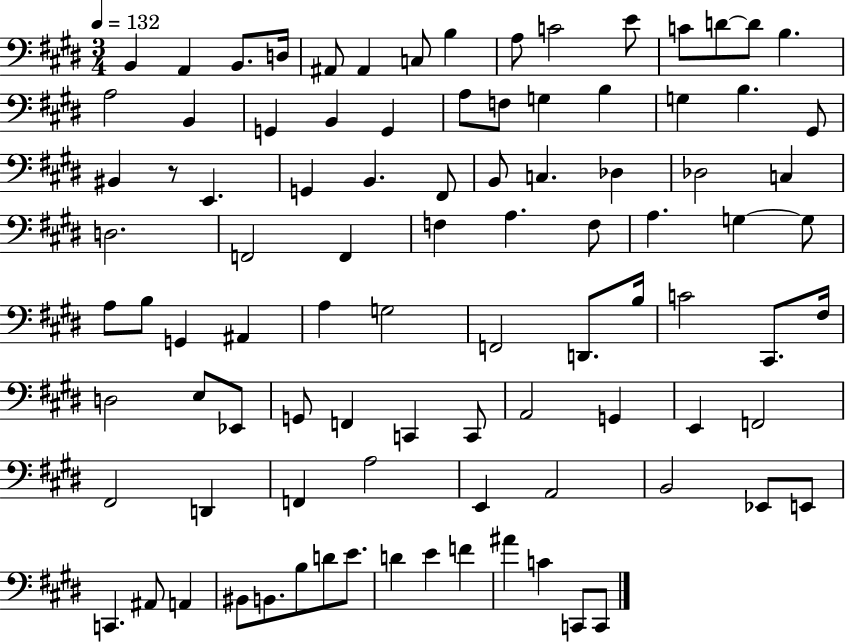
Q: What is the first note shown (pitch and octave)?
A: B2